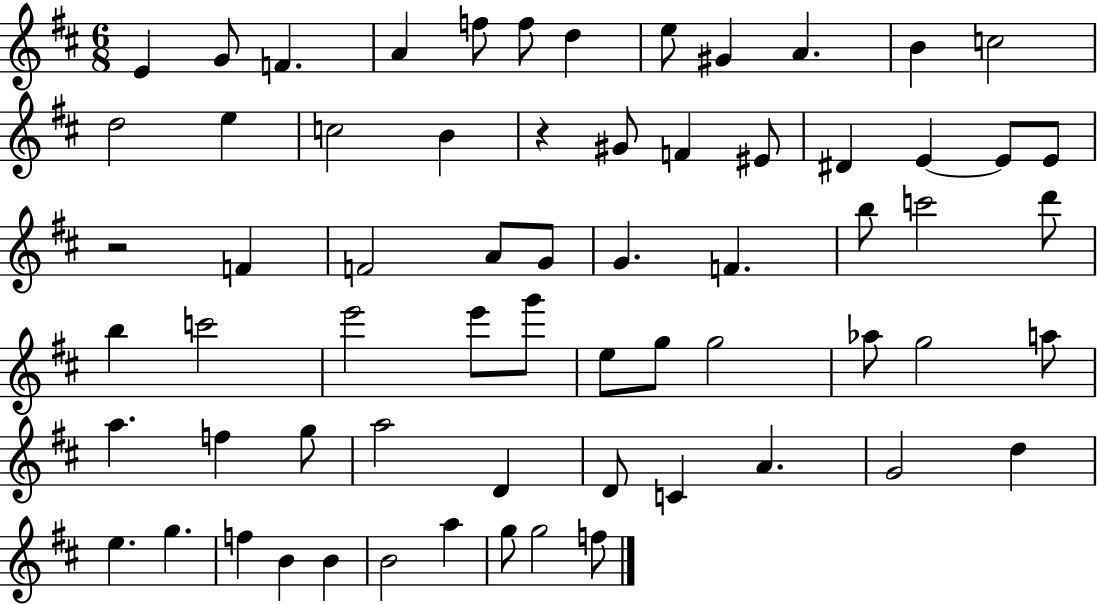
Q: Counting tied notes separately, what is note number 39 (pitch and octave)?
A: G5